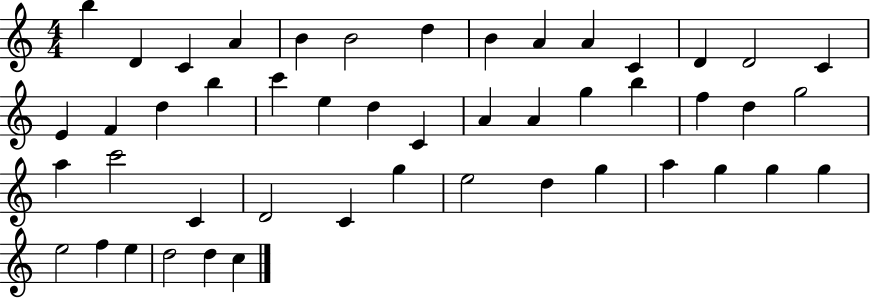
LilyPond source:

{
  \clef treble
  \numericTimeSignature
  \time 4/4
  \key c \major
  b''4 d'4 c'4 a'4 | b'4 b'2 d''4 | b'4 a'4 a'4 c'4 | d'4 d'2 c'4 | \break e'4 f'4 d''4 b''4 | c'''4 e''4 d''4 c'4 | a'4 a'4 g''4 b''4 | f''4 d''4 g''2 | \break a''4 c'''2 c'4 | d'2 c'4 g''4 | e''2 d''4 g''4 | a''4 g''4 g''4 g''4 | \break e''2 f''4 e''4 | d''2 d''4 c''4 | \bar "|."
}